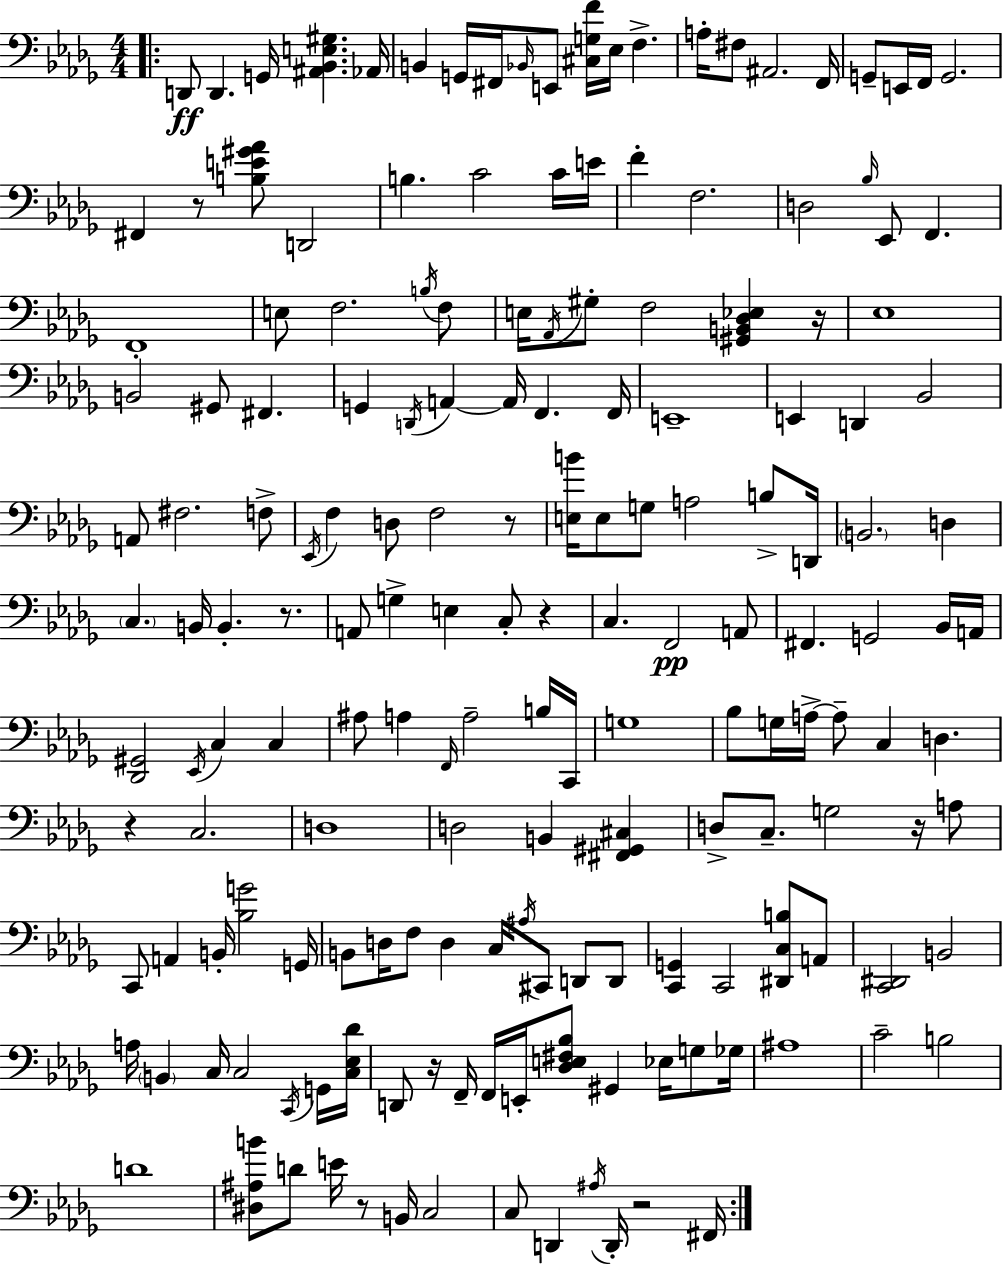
D2/e D2/q. G2/s [A#2,Bb2,E3,G#3]/q. Ab2/s B2/q G2/s F#2/s {Bb2/s} E2/e [C#3,G3,F4]/s Eb3/s F3/q. A3/s F#3/e A#2/h. F2/s G2/e E2/s F2/s G2/h. F#2/q R/e [B3,E4,G#4,Ab4]/e D2/h B3/q. C4/h C4/s E4/s F4/q F3/h. D3/h {Bb3/s} Eb2/e F2/q. F2/w E3/e F3/h. {B3/s} F3/e E3/s {Ab2/s} G#3/e F3/h [G#2,B2,Db3,Eb3]/q R/s Eb3/w B2/h G#2/e F#2/q. G2/q {D2/s} A2/q A2/s F2/q. F2/s E2/w E2/q D2/q Bb2/h A2/e F#3/h. F3/e {Eb2/s} F3/q D3/e F3/h R/e [E3,B4]/s E3/e G3/e A3/h B3/e D2/s B2/h. D3/q C3/q. B2/s B2/q. R/e. A2/e G3/q E3/q C3/e R/q C3/q. F2/h A2/e F#2/q. G2/h Bb2/s A2/s [Db2,G#2]/h {Eb2/s} C3/q C3/q A#3/e A3/q {F2/s} A3/h B3/s C2/s G3/w Bb3/e G3/s A3/s A3/e C3/q D3/q. R/q C3/h. D3/w D3/h B2/q [F#2,G#2,C#3]/q D3/e C3/e. G3/h R/s A3/e C2/e A2/q B2/s [Bb3,G4]/h G2/s B2/e D3/s F3/e D3/q C3/s {A#3/s} C#2/e D2/e D2/e [C2,G2]/q C2/h [D#2,C3,B3]/e A2/e [C2,D#2]/h B2/h A3/s B2/q C3/s C3/h {C2/s} G2/s [C3,Eb3,Db4]/s D2/e R/s F2/s F2/s E2/s [Db3,E3,F#3,Bb3]/e G#2/q Eb3/s G3/e Gb3/s A#3/w C4/h B3/h D4/w [D#3,A#3,B4]/e D4/e E4/s R/e B2/s C3/h C3/e D2/q {A#3/s} D2/s R/h F#2/s